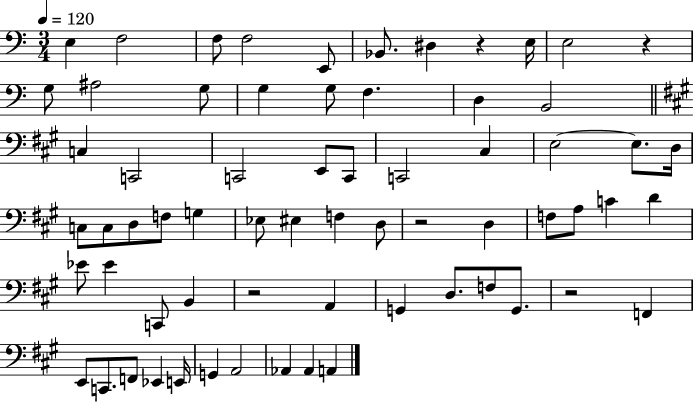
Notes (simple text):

E3/q F3/h F3/e F3/h E2/e Bb2/e. D#3/q R/q E3/s E3/h R/q G3/e A#3/h G3/e G3/q G3/e F3/q. D3/q B2/h C3/q C2/h C2/h E2/e C2/e C2/h C#3/q E3/h E3/e. D3/s C3/e C3/e D3/e F3/e G3/q Eb3/e E#3/q F3/q D3/e R/h D3/q F3/e A3/e C4/q D4/q Eb4/e Eb4/q C2/e B2/q R/h A2/q G2/q D3/e. F3/e G2/e. R/h F2/q E2/e C2/e. F2/e Eb2/q E2/s G2/q A2/h Ab2/q Ab2/q A2/q